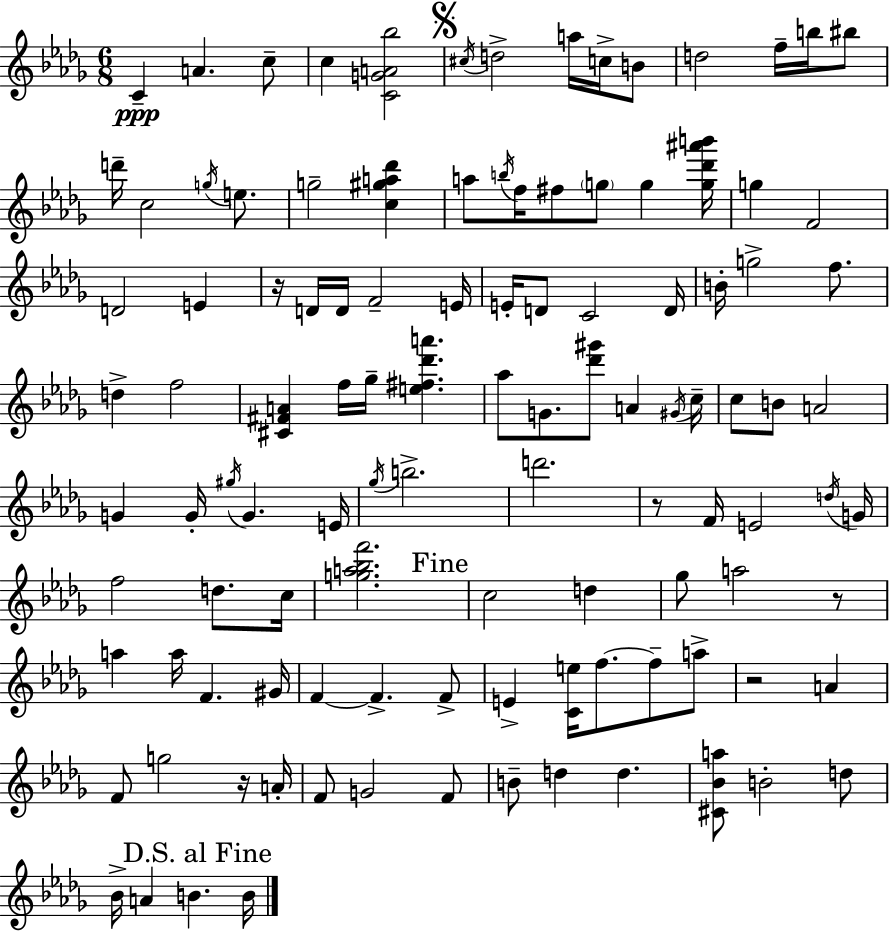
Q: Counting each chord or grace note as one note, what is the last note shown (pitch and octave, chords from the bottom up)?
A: B4